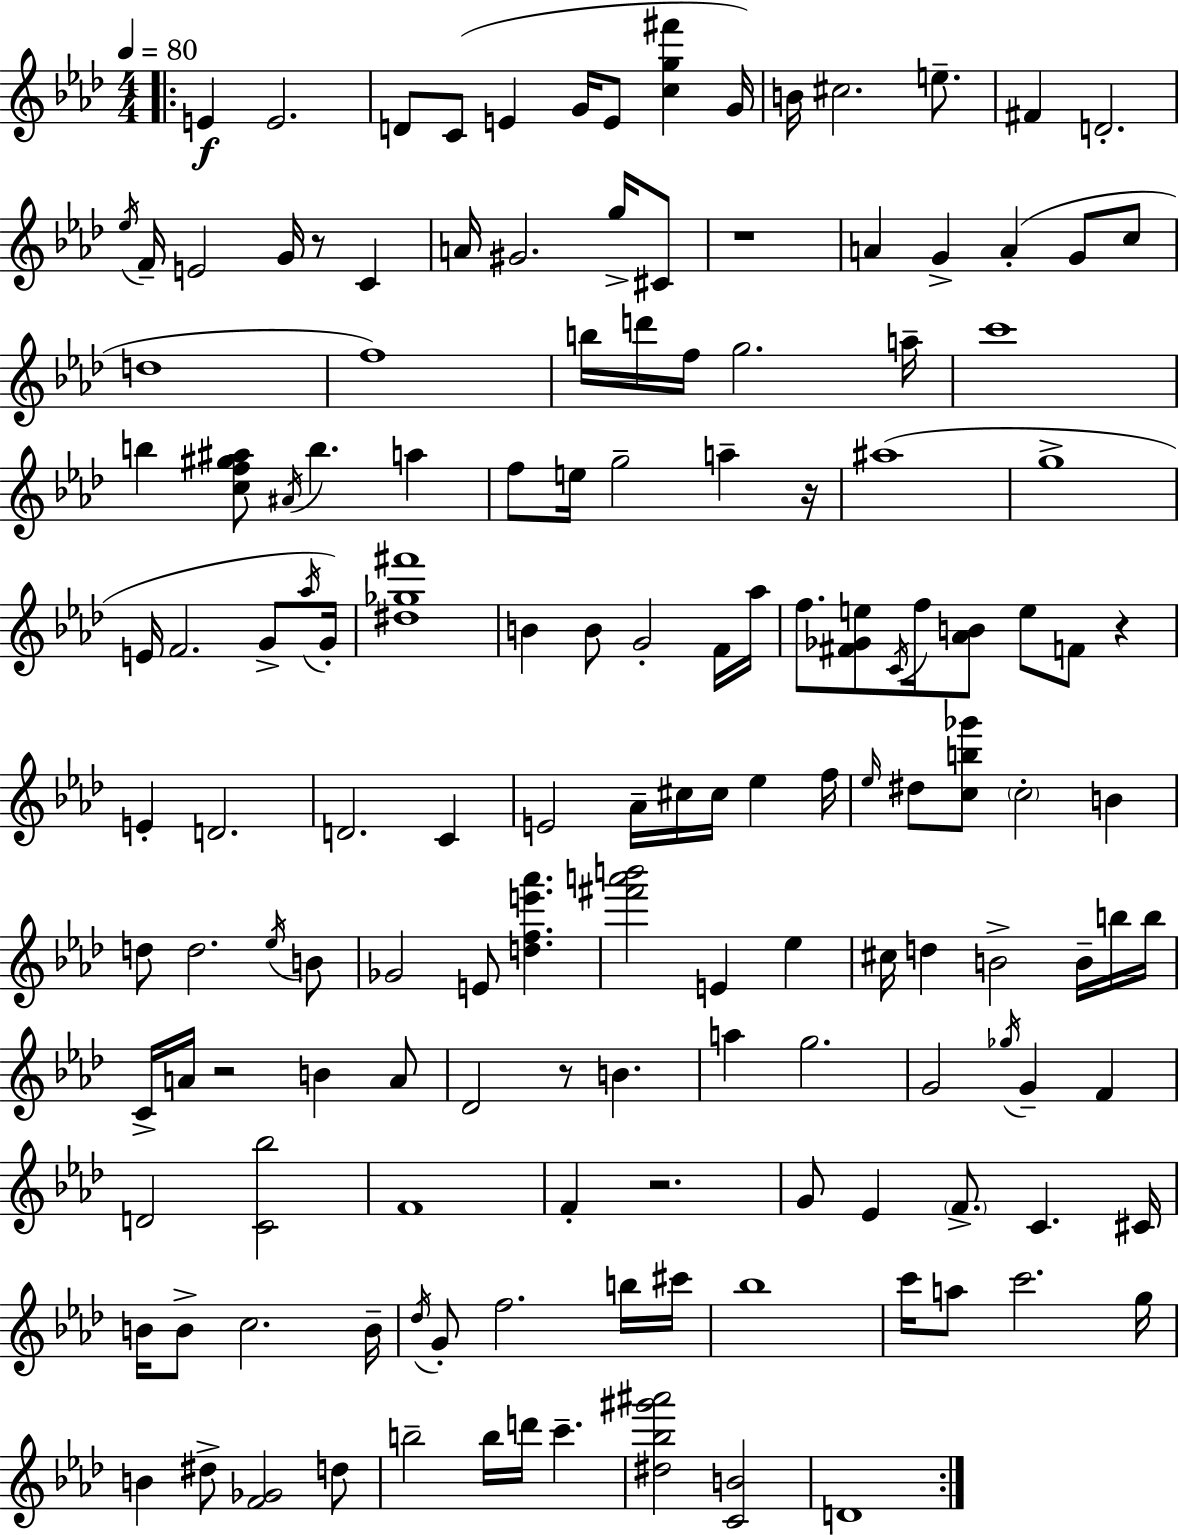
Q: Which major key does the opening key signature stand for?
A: Ab major